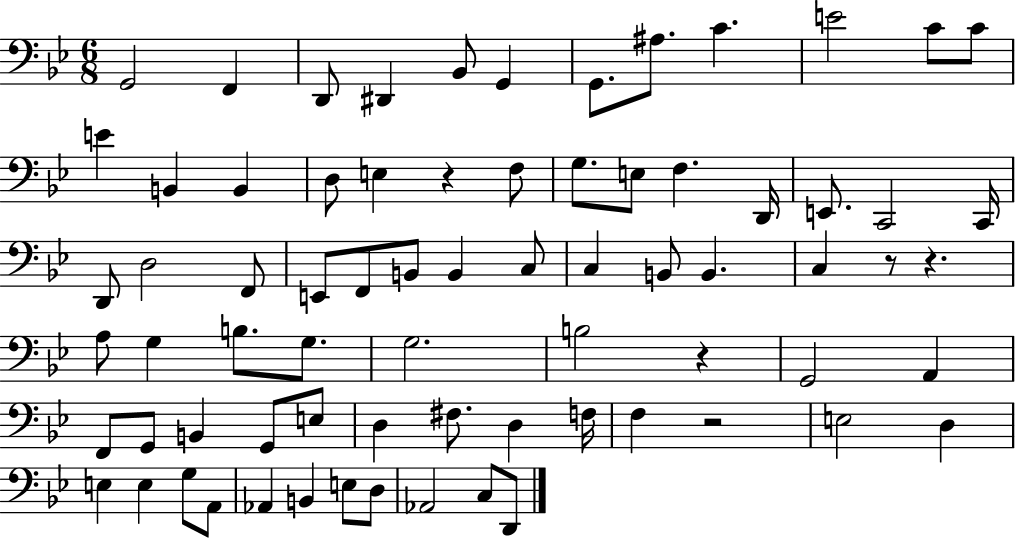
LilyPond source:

{
  \clef bass
  \numericTimeSignature
  \time 6/8
  \key bes \major
  g,2 f,4 | d,8 dis,4 bes,8 g,4 | g,8. ais8. c'4. | e'2 c'8 c'8 | \break e'4 b,4 b,4 | d8 e4 r4 f8 | g8. e8 f4. d,16 | e,8. c,2 c,16 | \break d,8 d2 f,8 | e,8 f,8 b,8 b,4 c8 | c4 b,8 b,4. | c4 r8 r4. | \break a8 g4 b8. g8. | g2. | b2 r4 | g,2 a,4 | \break f,8 g,8 b,4 g,8 e8 | d4 fis8. d4 f16 | f4 r2 | e2 d4 | \break e4 e4 g8 a,8 | aes,4 b,4 e8 d8 | aes,2 c8 d,8 | \bar "|."
}